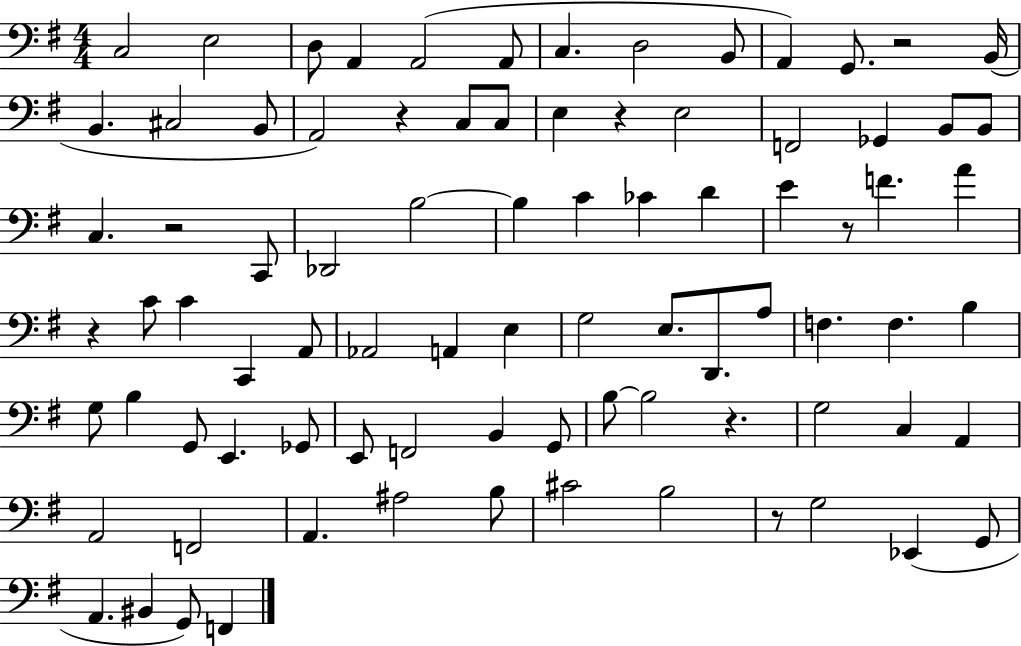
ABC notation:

X:1
T:
M:4/4
L:1/8
K:G clef=bass
C,4 E,4 | D, A,,2 (A,,4 A,, | C,3 D,4 B,, | A,,2) G,,3/2 z4 (B,,/2 |
B,,3 ^C,4 B,, | A,,4) z2 C, C, | E,2 z2 E,4 | =F,,4 _G,,2 B,, B,, |
C,3 z4 C,, | _D,,4 B,4- | B,2 C2 _C2 D2 | E2 z =F3 A2 |
z2 C C2 C,,2 A,, | _A,,4 =A,,2 E,2 | G,4 E,3/2 D,,3/2 A, | =F,3 =F,3 B,2 |
G, B,2 G,, E,,3 _G,, | E,, =F,,4 B,,2 G,, | B,- B,4 z3 | G,4 C,2 A,,2 |
A,,4 =F,,4 | A,,3 ^A,4 B, | ^C4 B,4 | z G,4 (_E,,2 G,, |
A,,3 ^B,,2 G,,) =F,,2 |]